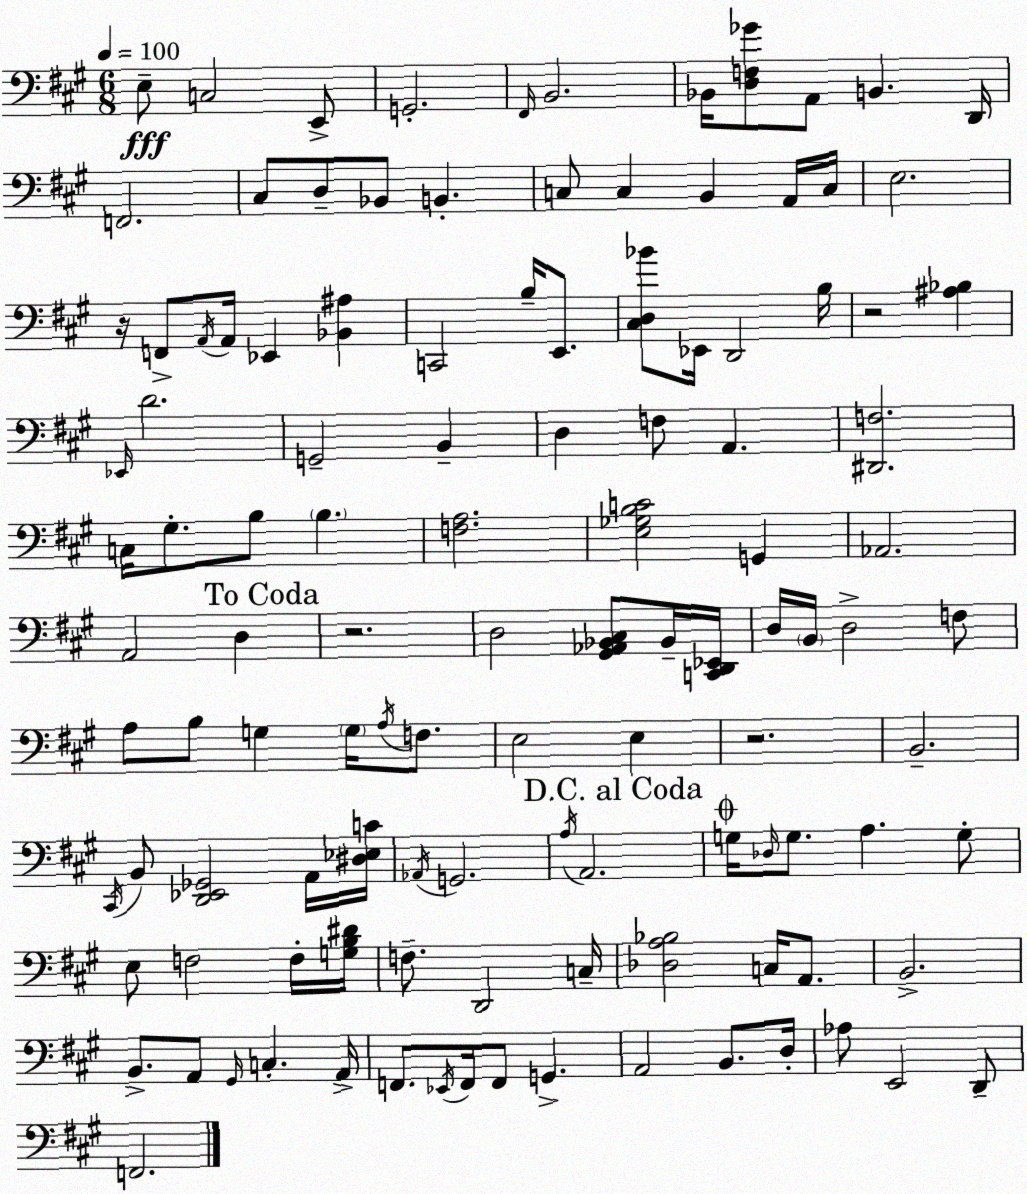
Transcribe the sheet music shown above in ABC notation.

X:1
T:
M:6/8
L:1/8
Q:1/4=100
K:A clef=bass
!fff!!tenuto!E, =C,4 !accent!E,, | .=G,,6 | {F,,/2} B,,6 | _B,,/2 [D,=F,_G] A,, =B,,3 D,,/2 |
=F,,6 | C, !tenuto!D, _B,, .=B,,3 | =C, =C,2 B,,2 A,,/2 =C,/2 | E,6 |
z/2 !accent!=F,, {/A,,/2} A,,/2 _E,,2 [_B,,^A,]2 | =C,,4 !tenuto!B,/2 E,,3/2 | [C,D,_B] _E,,/2 D,,4 =B,/2 | z4 [^A,_B,]2 |
{_E,,/2} D6 | !tenuto!=G,,4 !tenuto!B,,2 | D,2 =F, A,,3 | [^D,,=F,]6 |
=C,/2 .G,3/2 B, B,3 | [=F,A,]6 | [E,_G,B,=C]4 =G,,2 | _A,,6 |
A,,4 D,2 "^To Coda"| z6 | D,4 [G,,_A,,_B,,C,] !tenuto!_B,,/2 [=C,,D,,_E,,]/2 | D,/2 B,,/2 !accent!D,4 =F, |
A, B, =G,2 =G,/2 {/A,/2} =F,3/2 | E,4 E,2 | z6 | !tenuto!B,,6 |
{/C,,/2} B,, [D,,_E,,_G,,]4 A,,/2 [^D,_E,=C]/2 | {/_A,,/2} =G,,6 | {/A,/2} A,,6 "^D.C. al Coda"| !coda!=G,/2 {_D,/2} =G,3/2 A,3 .=G, |
E, =F,4 .=F,/2 [=G,B,^D]/2 | !tenuto!=F,3/2 D,,4 !tenuto!=C,/2 | [_D,A,_B,]4 =C,/2 A,,3/2 | !accent!B,,6 |
!accent!B,,3/2 A,, {G,,/2} .=C,3 !accent!A,,/2 | =F,,3/2 {/_E,,/2} =F,,/2 =F,, !accent!=G,,3 | A,,4 B,,3/2 .D,/2 | _A, E,,4 !tenuto!D,, |
=F,,6 |]